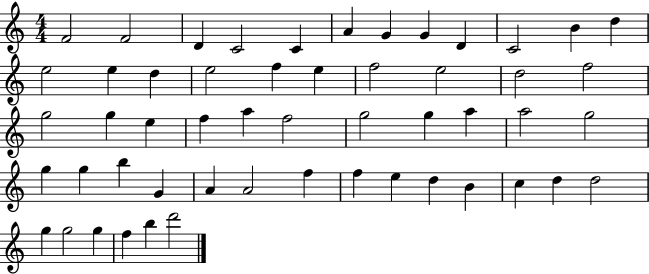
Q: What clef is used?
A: treble